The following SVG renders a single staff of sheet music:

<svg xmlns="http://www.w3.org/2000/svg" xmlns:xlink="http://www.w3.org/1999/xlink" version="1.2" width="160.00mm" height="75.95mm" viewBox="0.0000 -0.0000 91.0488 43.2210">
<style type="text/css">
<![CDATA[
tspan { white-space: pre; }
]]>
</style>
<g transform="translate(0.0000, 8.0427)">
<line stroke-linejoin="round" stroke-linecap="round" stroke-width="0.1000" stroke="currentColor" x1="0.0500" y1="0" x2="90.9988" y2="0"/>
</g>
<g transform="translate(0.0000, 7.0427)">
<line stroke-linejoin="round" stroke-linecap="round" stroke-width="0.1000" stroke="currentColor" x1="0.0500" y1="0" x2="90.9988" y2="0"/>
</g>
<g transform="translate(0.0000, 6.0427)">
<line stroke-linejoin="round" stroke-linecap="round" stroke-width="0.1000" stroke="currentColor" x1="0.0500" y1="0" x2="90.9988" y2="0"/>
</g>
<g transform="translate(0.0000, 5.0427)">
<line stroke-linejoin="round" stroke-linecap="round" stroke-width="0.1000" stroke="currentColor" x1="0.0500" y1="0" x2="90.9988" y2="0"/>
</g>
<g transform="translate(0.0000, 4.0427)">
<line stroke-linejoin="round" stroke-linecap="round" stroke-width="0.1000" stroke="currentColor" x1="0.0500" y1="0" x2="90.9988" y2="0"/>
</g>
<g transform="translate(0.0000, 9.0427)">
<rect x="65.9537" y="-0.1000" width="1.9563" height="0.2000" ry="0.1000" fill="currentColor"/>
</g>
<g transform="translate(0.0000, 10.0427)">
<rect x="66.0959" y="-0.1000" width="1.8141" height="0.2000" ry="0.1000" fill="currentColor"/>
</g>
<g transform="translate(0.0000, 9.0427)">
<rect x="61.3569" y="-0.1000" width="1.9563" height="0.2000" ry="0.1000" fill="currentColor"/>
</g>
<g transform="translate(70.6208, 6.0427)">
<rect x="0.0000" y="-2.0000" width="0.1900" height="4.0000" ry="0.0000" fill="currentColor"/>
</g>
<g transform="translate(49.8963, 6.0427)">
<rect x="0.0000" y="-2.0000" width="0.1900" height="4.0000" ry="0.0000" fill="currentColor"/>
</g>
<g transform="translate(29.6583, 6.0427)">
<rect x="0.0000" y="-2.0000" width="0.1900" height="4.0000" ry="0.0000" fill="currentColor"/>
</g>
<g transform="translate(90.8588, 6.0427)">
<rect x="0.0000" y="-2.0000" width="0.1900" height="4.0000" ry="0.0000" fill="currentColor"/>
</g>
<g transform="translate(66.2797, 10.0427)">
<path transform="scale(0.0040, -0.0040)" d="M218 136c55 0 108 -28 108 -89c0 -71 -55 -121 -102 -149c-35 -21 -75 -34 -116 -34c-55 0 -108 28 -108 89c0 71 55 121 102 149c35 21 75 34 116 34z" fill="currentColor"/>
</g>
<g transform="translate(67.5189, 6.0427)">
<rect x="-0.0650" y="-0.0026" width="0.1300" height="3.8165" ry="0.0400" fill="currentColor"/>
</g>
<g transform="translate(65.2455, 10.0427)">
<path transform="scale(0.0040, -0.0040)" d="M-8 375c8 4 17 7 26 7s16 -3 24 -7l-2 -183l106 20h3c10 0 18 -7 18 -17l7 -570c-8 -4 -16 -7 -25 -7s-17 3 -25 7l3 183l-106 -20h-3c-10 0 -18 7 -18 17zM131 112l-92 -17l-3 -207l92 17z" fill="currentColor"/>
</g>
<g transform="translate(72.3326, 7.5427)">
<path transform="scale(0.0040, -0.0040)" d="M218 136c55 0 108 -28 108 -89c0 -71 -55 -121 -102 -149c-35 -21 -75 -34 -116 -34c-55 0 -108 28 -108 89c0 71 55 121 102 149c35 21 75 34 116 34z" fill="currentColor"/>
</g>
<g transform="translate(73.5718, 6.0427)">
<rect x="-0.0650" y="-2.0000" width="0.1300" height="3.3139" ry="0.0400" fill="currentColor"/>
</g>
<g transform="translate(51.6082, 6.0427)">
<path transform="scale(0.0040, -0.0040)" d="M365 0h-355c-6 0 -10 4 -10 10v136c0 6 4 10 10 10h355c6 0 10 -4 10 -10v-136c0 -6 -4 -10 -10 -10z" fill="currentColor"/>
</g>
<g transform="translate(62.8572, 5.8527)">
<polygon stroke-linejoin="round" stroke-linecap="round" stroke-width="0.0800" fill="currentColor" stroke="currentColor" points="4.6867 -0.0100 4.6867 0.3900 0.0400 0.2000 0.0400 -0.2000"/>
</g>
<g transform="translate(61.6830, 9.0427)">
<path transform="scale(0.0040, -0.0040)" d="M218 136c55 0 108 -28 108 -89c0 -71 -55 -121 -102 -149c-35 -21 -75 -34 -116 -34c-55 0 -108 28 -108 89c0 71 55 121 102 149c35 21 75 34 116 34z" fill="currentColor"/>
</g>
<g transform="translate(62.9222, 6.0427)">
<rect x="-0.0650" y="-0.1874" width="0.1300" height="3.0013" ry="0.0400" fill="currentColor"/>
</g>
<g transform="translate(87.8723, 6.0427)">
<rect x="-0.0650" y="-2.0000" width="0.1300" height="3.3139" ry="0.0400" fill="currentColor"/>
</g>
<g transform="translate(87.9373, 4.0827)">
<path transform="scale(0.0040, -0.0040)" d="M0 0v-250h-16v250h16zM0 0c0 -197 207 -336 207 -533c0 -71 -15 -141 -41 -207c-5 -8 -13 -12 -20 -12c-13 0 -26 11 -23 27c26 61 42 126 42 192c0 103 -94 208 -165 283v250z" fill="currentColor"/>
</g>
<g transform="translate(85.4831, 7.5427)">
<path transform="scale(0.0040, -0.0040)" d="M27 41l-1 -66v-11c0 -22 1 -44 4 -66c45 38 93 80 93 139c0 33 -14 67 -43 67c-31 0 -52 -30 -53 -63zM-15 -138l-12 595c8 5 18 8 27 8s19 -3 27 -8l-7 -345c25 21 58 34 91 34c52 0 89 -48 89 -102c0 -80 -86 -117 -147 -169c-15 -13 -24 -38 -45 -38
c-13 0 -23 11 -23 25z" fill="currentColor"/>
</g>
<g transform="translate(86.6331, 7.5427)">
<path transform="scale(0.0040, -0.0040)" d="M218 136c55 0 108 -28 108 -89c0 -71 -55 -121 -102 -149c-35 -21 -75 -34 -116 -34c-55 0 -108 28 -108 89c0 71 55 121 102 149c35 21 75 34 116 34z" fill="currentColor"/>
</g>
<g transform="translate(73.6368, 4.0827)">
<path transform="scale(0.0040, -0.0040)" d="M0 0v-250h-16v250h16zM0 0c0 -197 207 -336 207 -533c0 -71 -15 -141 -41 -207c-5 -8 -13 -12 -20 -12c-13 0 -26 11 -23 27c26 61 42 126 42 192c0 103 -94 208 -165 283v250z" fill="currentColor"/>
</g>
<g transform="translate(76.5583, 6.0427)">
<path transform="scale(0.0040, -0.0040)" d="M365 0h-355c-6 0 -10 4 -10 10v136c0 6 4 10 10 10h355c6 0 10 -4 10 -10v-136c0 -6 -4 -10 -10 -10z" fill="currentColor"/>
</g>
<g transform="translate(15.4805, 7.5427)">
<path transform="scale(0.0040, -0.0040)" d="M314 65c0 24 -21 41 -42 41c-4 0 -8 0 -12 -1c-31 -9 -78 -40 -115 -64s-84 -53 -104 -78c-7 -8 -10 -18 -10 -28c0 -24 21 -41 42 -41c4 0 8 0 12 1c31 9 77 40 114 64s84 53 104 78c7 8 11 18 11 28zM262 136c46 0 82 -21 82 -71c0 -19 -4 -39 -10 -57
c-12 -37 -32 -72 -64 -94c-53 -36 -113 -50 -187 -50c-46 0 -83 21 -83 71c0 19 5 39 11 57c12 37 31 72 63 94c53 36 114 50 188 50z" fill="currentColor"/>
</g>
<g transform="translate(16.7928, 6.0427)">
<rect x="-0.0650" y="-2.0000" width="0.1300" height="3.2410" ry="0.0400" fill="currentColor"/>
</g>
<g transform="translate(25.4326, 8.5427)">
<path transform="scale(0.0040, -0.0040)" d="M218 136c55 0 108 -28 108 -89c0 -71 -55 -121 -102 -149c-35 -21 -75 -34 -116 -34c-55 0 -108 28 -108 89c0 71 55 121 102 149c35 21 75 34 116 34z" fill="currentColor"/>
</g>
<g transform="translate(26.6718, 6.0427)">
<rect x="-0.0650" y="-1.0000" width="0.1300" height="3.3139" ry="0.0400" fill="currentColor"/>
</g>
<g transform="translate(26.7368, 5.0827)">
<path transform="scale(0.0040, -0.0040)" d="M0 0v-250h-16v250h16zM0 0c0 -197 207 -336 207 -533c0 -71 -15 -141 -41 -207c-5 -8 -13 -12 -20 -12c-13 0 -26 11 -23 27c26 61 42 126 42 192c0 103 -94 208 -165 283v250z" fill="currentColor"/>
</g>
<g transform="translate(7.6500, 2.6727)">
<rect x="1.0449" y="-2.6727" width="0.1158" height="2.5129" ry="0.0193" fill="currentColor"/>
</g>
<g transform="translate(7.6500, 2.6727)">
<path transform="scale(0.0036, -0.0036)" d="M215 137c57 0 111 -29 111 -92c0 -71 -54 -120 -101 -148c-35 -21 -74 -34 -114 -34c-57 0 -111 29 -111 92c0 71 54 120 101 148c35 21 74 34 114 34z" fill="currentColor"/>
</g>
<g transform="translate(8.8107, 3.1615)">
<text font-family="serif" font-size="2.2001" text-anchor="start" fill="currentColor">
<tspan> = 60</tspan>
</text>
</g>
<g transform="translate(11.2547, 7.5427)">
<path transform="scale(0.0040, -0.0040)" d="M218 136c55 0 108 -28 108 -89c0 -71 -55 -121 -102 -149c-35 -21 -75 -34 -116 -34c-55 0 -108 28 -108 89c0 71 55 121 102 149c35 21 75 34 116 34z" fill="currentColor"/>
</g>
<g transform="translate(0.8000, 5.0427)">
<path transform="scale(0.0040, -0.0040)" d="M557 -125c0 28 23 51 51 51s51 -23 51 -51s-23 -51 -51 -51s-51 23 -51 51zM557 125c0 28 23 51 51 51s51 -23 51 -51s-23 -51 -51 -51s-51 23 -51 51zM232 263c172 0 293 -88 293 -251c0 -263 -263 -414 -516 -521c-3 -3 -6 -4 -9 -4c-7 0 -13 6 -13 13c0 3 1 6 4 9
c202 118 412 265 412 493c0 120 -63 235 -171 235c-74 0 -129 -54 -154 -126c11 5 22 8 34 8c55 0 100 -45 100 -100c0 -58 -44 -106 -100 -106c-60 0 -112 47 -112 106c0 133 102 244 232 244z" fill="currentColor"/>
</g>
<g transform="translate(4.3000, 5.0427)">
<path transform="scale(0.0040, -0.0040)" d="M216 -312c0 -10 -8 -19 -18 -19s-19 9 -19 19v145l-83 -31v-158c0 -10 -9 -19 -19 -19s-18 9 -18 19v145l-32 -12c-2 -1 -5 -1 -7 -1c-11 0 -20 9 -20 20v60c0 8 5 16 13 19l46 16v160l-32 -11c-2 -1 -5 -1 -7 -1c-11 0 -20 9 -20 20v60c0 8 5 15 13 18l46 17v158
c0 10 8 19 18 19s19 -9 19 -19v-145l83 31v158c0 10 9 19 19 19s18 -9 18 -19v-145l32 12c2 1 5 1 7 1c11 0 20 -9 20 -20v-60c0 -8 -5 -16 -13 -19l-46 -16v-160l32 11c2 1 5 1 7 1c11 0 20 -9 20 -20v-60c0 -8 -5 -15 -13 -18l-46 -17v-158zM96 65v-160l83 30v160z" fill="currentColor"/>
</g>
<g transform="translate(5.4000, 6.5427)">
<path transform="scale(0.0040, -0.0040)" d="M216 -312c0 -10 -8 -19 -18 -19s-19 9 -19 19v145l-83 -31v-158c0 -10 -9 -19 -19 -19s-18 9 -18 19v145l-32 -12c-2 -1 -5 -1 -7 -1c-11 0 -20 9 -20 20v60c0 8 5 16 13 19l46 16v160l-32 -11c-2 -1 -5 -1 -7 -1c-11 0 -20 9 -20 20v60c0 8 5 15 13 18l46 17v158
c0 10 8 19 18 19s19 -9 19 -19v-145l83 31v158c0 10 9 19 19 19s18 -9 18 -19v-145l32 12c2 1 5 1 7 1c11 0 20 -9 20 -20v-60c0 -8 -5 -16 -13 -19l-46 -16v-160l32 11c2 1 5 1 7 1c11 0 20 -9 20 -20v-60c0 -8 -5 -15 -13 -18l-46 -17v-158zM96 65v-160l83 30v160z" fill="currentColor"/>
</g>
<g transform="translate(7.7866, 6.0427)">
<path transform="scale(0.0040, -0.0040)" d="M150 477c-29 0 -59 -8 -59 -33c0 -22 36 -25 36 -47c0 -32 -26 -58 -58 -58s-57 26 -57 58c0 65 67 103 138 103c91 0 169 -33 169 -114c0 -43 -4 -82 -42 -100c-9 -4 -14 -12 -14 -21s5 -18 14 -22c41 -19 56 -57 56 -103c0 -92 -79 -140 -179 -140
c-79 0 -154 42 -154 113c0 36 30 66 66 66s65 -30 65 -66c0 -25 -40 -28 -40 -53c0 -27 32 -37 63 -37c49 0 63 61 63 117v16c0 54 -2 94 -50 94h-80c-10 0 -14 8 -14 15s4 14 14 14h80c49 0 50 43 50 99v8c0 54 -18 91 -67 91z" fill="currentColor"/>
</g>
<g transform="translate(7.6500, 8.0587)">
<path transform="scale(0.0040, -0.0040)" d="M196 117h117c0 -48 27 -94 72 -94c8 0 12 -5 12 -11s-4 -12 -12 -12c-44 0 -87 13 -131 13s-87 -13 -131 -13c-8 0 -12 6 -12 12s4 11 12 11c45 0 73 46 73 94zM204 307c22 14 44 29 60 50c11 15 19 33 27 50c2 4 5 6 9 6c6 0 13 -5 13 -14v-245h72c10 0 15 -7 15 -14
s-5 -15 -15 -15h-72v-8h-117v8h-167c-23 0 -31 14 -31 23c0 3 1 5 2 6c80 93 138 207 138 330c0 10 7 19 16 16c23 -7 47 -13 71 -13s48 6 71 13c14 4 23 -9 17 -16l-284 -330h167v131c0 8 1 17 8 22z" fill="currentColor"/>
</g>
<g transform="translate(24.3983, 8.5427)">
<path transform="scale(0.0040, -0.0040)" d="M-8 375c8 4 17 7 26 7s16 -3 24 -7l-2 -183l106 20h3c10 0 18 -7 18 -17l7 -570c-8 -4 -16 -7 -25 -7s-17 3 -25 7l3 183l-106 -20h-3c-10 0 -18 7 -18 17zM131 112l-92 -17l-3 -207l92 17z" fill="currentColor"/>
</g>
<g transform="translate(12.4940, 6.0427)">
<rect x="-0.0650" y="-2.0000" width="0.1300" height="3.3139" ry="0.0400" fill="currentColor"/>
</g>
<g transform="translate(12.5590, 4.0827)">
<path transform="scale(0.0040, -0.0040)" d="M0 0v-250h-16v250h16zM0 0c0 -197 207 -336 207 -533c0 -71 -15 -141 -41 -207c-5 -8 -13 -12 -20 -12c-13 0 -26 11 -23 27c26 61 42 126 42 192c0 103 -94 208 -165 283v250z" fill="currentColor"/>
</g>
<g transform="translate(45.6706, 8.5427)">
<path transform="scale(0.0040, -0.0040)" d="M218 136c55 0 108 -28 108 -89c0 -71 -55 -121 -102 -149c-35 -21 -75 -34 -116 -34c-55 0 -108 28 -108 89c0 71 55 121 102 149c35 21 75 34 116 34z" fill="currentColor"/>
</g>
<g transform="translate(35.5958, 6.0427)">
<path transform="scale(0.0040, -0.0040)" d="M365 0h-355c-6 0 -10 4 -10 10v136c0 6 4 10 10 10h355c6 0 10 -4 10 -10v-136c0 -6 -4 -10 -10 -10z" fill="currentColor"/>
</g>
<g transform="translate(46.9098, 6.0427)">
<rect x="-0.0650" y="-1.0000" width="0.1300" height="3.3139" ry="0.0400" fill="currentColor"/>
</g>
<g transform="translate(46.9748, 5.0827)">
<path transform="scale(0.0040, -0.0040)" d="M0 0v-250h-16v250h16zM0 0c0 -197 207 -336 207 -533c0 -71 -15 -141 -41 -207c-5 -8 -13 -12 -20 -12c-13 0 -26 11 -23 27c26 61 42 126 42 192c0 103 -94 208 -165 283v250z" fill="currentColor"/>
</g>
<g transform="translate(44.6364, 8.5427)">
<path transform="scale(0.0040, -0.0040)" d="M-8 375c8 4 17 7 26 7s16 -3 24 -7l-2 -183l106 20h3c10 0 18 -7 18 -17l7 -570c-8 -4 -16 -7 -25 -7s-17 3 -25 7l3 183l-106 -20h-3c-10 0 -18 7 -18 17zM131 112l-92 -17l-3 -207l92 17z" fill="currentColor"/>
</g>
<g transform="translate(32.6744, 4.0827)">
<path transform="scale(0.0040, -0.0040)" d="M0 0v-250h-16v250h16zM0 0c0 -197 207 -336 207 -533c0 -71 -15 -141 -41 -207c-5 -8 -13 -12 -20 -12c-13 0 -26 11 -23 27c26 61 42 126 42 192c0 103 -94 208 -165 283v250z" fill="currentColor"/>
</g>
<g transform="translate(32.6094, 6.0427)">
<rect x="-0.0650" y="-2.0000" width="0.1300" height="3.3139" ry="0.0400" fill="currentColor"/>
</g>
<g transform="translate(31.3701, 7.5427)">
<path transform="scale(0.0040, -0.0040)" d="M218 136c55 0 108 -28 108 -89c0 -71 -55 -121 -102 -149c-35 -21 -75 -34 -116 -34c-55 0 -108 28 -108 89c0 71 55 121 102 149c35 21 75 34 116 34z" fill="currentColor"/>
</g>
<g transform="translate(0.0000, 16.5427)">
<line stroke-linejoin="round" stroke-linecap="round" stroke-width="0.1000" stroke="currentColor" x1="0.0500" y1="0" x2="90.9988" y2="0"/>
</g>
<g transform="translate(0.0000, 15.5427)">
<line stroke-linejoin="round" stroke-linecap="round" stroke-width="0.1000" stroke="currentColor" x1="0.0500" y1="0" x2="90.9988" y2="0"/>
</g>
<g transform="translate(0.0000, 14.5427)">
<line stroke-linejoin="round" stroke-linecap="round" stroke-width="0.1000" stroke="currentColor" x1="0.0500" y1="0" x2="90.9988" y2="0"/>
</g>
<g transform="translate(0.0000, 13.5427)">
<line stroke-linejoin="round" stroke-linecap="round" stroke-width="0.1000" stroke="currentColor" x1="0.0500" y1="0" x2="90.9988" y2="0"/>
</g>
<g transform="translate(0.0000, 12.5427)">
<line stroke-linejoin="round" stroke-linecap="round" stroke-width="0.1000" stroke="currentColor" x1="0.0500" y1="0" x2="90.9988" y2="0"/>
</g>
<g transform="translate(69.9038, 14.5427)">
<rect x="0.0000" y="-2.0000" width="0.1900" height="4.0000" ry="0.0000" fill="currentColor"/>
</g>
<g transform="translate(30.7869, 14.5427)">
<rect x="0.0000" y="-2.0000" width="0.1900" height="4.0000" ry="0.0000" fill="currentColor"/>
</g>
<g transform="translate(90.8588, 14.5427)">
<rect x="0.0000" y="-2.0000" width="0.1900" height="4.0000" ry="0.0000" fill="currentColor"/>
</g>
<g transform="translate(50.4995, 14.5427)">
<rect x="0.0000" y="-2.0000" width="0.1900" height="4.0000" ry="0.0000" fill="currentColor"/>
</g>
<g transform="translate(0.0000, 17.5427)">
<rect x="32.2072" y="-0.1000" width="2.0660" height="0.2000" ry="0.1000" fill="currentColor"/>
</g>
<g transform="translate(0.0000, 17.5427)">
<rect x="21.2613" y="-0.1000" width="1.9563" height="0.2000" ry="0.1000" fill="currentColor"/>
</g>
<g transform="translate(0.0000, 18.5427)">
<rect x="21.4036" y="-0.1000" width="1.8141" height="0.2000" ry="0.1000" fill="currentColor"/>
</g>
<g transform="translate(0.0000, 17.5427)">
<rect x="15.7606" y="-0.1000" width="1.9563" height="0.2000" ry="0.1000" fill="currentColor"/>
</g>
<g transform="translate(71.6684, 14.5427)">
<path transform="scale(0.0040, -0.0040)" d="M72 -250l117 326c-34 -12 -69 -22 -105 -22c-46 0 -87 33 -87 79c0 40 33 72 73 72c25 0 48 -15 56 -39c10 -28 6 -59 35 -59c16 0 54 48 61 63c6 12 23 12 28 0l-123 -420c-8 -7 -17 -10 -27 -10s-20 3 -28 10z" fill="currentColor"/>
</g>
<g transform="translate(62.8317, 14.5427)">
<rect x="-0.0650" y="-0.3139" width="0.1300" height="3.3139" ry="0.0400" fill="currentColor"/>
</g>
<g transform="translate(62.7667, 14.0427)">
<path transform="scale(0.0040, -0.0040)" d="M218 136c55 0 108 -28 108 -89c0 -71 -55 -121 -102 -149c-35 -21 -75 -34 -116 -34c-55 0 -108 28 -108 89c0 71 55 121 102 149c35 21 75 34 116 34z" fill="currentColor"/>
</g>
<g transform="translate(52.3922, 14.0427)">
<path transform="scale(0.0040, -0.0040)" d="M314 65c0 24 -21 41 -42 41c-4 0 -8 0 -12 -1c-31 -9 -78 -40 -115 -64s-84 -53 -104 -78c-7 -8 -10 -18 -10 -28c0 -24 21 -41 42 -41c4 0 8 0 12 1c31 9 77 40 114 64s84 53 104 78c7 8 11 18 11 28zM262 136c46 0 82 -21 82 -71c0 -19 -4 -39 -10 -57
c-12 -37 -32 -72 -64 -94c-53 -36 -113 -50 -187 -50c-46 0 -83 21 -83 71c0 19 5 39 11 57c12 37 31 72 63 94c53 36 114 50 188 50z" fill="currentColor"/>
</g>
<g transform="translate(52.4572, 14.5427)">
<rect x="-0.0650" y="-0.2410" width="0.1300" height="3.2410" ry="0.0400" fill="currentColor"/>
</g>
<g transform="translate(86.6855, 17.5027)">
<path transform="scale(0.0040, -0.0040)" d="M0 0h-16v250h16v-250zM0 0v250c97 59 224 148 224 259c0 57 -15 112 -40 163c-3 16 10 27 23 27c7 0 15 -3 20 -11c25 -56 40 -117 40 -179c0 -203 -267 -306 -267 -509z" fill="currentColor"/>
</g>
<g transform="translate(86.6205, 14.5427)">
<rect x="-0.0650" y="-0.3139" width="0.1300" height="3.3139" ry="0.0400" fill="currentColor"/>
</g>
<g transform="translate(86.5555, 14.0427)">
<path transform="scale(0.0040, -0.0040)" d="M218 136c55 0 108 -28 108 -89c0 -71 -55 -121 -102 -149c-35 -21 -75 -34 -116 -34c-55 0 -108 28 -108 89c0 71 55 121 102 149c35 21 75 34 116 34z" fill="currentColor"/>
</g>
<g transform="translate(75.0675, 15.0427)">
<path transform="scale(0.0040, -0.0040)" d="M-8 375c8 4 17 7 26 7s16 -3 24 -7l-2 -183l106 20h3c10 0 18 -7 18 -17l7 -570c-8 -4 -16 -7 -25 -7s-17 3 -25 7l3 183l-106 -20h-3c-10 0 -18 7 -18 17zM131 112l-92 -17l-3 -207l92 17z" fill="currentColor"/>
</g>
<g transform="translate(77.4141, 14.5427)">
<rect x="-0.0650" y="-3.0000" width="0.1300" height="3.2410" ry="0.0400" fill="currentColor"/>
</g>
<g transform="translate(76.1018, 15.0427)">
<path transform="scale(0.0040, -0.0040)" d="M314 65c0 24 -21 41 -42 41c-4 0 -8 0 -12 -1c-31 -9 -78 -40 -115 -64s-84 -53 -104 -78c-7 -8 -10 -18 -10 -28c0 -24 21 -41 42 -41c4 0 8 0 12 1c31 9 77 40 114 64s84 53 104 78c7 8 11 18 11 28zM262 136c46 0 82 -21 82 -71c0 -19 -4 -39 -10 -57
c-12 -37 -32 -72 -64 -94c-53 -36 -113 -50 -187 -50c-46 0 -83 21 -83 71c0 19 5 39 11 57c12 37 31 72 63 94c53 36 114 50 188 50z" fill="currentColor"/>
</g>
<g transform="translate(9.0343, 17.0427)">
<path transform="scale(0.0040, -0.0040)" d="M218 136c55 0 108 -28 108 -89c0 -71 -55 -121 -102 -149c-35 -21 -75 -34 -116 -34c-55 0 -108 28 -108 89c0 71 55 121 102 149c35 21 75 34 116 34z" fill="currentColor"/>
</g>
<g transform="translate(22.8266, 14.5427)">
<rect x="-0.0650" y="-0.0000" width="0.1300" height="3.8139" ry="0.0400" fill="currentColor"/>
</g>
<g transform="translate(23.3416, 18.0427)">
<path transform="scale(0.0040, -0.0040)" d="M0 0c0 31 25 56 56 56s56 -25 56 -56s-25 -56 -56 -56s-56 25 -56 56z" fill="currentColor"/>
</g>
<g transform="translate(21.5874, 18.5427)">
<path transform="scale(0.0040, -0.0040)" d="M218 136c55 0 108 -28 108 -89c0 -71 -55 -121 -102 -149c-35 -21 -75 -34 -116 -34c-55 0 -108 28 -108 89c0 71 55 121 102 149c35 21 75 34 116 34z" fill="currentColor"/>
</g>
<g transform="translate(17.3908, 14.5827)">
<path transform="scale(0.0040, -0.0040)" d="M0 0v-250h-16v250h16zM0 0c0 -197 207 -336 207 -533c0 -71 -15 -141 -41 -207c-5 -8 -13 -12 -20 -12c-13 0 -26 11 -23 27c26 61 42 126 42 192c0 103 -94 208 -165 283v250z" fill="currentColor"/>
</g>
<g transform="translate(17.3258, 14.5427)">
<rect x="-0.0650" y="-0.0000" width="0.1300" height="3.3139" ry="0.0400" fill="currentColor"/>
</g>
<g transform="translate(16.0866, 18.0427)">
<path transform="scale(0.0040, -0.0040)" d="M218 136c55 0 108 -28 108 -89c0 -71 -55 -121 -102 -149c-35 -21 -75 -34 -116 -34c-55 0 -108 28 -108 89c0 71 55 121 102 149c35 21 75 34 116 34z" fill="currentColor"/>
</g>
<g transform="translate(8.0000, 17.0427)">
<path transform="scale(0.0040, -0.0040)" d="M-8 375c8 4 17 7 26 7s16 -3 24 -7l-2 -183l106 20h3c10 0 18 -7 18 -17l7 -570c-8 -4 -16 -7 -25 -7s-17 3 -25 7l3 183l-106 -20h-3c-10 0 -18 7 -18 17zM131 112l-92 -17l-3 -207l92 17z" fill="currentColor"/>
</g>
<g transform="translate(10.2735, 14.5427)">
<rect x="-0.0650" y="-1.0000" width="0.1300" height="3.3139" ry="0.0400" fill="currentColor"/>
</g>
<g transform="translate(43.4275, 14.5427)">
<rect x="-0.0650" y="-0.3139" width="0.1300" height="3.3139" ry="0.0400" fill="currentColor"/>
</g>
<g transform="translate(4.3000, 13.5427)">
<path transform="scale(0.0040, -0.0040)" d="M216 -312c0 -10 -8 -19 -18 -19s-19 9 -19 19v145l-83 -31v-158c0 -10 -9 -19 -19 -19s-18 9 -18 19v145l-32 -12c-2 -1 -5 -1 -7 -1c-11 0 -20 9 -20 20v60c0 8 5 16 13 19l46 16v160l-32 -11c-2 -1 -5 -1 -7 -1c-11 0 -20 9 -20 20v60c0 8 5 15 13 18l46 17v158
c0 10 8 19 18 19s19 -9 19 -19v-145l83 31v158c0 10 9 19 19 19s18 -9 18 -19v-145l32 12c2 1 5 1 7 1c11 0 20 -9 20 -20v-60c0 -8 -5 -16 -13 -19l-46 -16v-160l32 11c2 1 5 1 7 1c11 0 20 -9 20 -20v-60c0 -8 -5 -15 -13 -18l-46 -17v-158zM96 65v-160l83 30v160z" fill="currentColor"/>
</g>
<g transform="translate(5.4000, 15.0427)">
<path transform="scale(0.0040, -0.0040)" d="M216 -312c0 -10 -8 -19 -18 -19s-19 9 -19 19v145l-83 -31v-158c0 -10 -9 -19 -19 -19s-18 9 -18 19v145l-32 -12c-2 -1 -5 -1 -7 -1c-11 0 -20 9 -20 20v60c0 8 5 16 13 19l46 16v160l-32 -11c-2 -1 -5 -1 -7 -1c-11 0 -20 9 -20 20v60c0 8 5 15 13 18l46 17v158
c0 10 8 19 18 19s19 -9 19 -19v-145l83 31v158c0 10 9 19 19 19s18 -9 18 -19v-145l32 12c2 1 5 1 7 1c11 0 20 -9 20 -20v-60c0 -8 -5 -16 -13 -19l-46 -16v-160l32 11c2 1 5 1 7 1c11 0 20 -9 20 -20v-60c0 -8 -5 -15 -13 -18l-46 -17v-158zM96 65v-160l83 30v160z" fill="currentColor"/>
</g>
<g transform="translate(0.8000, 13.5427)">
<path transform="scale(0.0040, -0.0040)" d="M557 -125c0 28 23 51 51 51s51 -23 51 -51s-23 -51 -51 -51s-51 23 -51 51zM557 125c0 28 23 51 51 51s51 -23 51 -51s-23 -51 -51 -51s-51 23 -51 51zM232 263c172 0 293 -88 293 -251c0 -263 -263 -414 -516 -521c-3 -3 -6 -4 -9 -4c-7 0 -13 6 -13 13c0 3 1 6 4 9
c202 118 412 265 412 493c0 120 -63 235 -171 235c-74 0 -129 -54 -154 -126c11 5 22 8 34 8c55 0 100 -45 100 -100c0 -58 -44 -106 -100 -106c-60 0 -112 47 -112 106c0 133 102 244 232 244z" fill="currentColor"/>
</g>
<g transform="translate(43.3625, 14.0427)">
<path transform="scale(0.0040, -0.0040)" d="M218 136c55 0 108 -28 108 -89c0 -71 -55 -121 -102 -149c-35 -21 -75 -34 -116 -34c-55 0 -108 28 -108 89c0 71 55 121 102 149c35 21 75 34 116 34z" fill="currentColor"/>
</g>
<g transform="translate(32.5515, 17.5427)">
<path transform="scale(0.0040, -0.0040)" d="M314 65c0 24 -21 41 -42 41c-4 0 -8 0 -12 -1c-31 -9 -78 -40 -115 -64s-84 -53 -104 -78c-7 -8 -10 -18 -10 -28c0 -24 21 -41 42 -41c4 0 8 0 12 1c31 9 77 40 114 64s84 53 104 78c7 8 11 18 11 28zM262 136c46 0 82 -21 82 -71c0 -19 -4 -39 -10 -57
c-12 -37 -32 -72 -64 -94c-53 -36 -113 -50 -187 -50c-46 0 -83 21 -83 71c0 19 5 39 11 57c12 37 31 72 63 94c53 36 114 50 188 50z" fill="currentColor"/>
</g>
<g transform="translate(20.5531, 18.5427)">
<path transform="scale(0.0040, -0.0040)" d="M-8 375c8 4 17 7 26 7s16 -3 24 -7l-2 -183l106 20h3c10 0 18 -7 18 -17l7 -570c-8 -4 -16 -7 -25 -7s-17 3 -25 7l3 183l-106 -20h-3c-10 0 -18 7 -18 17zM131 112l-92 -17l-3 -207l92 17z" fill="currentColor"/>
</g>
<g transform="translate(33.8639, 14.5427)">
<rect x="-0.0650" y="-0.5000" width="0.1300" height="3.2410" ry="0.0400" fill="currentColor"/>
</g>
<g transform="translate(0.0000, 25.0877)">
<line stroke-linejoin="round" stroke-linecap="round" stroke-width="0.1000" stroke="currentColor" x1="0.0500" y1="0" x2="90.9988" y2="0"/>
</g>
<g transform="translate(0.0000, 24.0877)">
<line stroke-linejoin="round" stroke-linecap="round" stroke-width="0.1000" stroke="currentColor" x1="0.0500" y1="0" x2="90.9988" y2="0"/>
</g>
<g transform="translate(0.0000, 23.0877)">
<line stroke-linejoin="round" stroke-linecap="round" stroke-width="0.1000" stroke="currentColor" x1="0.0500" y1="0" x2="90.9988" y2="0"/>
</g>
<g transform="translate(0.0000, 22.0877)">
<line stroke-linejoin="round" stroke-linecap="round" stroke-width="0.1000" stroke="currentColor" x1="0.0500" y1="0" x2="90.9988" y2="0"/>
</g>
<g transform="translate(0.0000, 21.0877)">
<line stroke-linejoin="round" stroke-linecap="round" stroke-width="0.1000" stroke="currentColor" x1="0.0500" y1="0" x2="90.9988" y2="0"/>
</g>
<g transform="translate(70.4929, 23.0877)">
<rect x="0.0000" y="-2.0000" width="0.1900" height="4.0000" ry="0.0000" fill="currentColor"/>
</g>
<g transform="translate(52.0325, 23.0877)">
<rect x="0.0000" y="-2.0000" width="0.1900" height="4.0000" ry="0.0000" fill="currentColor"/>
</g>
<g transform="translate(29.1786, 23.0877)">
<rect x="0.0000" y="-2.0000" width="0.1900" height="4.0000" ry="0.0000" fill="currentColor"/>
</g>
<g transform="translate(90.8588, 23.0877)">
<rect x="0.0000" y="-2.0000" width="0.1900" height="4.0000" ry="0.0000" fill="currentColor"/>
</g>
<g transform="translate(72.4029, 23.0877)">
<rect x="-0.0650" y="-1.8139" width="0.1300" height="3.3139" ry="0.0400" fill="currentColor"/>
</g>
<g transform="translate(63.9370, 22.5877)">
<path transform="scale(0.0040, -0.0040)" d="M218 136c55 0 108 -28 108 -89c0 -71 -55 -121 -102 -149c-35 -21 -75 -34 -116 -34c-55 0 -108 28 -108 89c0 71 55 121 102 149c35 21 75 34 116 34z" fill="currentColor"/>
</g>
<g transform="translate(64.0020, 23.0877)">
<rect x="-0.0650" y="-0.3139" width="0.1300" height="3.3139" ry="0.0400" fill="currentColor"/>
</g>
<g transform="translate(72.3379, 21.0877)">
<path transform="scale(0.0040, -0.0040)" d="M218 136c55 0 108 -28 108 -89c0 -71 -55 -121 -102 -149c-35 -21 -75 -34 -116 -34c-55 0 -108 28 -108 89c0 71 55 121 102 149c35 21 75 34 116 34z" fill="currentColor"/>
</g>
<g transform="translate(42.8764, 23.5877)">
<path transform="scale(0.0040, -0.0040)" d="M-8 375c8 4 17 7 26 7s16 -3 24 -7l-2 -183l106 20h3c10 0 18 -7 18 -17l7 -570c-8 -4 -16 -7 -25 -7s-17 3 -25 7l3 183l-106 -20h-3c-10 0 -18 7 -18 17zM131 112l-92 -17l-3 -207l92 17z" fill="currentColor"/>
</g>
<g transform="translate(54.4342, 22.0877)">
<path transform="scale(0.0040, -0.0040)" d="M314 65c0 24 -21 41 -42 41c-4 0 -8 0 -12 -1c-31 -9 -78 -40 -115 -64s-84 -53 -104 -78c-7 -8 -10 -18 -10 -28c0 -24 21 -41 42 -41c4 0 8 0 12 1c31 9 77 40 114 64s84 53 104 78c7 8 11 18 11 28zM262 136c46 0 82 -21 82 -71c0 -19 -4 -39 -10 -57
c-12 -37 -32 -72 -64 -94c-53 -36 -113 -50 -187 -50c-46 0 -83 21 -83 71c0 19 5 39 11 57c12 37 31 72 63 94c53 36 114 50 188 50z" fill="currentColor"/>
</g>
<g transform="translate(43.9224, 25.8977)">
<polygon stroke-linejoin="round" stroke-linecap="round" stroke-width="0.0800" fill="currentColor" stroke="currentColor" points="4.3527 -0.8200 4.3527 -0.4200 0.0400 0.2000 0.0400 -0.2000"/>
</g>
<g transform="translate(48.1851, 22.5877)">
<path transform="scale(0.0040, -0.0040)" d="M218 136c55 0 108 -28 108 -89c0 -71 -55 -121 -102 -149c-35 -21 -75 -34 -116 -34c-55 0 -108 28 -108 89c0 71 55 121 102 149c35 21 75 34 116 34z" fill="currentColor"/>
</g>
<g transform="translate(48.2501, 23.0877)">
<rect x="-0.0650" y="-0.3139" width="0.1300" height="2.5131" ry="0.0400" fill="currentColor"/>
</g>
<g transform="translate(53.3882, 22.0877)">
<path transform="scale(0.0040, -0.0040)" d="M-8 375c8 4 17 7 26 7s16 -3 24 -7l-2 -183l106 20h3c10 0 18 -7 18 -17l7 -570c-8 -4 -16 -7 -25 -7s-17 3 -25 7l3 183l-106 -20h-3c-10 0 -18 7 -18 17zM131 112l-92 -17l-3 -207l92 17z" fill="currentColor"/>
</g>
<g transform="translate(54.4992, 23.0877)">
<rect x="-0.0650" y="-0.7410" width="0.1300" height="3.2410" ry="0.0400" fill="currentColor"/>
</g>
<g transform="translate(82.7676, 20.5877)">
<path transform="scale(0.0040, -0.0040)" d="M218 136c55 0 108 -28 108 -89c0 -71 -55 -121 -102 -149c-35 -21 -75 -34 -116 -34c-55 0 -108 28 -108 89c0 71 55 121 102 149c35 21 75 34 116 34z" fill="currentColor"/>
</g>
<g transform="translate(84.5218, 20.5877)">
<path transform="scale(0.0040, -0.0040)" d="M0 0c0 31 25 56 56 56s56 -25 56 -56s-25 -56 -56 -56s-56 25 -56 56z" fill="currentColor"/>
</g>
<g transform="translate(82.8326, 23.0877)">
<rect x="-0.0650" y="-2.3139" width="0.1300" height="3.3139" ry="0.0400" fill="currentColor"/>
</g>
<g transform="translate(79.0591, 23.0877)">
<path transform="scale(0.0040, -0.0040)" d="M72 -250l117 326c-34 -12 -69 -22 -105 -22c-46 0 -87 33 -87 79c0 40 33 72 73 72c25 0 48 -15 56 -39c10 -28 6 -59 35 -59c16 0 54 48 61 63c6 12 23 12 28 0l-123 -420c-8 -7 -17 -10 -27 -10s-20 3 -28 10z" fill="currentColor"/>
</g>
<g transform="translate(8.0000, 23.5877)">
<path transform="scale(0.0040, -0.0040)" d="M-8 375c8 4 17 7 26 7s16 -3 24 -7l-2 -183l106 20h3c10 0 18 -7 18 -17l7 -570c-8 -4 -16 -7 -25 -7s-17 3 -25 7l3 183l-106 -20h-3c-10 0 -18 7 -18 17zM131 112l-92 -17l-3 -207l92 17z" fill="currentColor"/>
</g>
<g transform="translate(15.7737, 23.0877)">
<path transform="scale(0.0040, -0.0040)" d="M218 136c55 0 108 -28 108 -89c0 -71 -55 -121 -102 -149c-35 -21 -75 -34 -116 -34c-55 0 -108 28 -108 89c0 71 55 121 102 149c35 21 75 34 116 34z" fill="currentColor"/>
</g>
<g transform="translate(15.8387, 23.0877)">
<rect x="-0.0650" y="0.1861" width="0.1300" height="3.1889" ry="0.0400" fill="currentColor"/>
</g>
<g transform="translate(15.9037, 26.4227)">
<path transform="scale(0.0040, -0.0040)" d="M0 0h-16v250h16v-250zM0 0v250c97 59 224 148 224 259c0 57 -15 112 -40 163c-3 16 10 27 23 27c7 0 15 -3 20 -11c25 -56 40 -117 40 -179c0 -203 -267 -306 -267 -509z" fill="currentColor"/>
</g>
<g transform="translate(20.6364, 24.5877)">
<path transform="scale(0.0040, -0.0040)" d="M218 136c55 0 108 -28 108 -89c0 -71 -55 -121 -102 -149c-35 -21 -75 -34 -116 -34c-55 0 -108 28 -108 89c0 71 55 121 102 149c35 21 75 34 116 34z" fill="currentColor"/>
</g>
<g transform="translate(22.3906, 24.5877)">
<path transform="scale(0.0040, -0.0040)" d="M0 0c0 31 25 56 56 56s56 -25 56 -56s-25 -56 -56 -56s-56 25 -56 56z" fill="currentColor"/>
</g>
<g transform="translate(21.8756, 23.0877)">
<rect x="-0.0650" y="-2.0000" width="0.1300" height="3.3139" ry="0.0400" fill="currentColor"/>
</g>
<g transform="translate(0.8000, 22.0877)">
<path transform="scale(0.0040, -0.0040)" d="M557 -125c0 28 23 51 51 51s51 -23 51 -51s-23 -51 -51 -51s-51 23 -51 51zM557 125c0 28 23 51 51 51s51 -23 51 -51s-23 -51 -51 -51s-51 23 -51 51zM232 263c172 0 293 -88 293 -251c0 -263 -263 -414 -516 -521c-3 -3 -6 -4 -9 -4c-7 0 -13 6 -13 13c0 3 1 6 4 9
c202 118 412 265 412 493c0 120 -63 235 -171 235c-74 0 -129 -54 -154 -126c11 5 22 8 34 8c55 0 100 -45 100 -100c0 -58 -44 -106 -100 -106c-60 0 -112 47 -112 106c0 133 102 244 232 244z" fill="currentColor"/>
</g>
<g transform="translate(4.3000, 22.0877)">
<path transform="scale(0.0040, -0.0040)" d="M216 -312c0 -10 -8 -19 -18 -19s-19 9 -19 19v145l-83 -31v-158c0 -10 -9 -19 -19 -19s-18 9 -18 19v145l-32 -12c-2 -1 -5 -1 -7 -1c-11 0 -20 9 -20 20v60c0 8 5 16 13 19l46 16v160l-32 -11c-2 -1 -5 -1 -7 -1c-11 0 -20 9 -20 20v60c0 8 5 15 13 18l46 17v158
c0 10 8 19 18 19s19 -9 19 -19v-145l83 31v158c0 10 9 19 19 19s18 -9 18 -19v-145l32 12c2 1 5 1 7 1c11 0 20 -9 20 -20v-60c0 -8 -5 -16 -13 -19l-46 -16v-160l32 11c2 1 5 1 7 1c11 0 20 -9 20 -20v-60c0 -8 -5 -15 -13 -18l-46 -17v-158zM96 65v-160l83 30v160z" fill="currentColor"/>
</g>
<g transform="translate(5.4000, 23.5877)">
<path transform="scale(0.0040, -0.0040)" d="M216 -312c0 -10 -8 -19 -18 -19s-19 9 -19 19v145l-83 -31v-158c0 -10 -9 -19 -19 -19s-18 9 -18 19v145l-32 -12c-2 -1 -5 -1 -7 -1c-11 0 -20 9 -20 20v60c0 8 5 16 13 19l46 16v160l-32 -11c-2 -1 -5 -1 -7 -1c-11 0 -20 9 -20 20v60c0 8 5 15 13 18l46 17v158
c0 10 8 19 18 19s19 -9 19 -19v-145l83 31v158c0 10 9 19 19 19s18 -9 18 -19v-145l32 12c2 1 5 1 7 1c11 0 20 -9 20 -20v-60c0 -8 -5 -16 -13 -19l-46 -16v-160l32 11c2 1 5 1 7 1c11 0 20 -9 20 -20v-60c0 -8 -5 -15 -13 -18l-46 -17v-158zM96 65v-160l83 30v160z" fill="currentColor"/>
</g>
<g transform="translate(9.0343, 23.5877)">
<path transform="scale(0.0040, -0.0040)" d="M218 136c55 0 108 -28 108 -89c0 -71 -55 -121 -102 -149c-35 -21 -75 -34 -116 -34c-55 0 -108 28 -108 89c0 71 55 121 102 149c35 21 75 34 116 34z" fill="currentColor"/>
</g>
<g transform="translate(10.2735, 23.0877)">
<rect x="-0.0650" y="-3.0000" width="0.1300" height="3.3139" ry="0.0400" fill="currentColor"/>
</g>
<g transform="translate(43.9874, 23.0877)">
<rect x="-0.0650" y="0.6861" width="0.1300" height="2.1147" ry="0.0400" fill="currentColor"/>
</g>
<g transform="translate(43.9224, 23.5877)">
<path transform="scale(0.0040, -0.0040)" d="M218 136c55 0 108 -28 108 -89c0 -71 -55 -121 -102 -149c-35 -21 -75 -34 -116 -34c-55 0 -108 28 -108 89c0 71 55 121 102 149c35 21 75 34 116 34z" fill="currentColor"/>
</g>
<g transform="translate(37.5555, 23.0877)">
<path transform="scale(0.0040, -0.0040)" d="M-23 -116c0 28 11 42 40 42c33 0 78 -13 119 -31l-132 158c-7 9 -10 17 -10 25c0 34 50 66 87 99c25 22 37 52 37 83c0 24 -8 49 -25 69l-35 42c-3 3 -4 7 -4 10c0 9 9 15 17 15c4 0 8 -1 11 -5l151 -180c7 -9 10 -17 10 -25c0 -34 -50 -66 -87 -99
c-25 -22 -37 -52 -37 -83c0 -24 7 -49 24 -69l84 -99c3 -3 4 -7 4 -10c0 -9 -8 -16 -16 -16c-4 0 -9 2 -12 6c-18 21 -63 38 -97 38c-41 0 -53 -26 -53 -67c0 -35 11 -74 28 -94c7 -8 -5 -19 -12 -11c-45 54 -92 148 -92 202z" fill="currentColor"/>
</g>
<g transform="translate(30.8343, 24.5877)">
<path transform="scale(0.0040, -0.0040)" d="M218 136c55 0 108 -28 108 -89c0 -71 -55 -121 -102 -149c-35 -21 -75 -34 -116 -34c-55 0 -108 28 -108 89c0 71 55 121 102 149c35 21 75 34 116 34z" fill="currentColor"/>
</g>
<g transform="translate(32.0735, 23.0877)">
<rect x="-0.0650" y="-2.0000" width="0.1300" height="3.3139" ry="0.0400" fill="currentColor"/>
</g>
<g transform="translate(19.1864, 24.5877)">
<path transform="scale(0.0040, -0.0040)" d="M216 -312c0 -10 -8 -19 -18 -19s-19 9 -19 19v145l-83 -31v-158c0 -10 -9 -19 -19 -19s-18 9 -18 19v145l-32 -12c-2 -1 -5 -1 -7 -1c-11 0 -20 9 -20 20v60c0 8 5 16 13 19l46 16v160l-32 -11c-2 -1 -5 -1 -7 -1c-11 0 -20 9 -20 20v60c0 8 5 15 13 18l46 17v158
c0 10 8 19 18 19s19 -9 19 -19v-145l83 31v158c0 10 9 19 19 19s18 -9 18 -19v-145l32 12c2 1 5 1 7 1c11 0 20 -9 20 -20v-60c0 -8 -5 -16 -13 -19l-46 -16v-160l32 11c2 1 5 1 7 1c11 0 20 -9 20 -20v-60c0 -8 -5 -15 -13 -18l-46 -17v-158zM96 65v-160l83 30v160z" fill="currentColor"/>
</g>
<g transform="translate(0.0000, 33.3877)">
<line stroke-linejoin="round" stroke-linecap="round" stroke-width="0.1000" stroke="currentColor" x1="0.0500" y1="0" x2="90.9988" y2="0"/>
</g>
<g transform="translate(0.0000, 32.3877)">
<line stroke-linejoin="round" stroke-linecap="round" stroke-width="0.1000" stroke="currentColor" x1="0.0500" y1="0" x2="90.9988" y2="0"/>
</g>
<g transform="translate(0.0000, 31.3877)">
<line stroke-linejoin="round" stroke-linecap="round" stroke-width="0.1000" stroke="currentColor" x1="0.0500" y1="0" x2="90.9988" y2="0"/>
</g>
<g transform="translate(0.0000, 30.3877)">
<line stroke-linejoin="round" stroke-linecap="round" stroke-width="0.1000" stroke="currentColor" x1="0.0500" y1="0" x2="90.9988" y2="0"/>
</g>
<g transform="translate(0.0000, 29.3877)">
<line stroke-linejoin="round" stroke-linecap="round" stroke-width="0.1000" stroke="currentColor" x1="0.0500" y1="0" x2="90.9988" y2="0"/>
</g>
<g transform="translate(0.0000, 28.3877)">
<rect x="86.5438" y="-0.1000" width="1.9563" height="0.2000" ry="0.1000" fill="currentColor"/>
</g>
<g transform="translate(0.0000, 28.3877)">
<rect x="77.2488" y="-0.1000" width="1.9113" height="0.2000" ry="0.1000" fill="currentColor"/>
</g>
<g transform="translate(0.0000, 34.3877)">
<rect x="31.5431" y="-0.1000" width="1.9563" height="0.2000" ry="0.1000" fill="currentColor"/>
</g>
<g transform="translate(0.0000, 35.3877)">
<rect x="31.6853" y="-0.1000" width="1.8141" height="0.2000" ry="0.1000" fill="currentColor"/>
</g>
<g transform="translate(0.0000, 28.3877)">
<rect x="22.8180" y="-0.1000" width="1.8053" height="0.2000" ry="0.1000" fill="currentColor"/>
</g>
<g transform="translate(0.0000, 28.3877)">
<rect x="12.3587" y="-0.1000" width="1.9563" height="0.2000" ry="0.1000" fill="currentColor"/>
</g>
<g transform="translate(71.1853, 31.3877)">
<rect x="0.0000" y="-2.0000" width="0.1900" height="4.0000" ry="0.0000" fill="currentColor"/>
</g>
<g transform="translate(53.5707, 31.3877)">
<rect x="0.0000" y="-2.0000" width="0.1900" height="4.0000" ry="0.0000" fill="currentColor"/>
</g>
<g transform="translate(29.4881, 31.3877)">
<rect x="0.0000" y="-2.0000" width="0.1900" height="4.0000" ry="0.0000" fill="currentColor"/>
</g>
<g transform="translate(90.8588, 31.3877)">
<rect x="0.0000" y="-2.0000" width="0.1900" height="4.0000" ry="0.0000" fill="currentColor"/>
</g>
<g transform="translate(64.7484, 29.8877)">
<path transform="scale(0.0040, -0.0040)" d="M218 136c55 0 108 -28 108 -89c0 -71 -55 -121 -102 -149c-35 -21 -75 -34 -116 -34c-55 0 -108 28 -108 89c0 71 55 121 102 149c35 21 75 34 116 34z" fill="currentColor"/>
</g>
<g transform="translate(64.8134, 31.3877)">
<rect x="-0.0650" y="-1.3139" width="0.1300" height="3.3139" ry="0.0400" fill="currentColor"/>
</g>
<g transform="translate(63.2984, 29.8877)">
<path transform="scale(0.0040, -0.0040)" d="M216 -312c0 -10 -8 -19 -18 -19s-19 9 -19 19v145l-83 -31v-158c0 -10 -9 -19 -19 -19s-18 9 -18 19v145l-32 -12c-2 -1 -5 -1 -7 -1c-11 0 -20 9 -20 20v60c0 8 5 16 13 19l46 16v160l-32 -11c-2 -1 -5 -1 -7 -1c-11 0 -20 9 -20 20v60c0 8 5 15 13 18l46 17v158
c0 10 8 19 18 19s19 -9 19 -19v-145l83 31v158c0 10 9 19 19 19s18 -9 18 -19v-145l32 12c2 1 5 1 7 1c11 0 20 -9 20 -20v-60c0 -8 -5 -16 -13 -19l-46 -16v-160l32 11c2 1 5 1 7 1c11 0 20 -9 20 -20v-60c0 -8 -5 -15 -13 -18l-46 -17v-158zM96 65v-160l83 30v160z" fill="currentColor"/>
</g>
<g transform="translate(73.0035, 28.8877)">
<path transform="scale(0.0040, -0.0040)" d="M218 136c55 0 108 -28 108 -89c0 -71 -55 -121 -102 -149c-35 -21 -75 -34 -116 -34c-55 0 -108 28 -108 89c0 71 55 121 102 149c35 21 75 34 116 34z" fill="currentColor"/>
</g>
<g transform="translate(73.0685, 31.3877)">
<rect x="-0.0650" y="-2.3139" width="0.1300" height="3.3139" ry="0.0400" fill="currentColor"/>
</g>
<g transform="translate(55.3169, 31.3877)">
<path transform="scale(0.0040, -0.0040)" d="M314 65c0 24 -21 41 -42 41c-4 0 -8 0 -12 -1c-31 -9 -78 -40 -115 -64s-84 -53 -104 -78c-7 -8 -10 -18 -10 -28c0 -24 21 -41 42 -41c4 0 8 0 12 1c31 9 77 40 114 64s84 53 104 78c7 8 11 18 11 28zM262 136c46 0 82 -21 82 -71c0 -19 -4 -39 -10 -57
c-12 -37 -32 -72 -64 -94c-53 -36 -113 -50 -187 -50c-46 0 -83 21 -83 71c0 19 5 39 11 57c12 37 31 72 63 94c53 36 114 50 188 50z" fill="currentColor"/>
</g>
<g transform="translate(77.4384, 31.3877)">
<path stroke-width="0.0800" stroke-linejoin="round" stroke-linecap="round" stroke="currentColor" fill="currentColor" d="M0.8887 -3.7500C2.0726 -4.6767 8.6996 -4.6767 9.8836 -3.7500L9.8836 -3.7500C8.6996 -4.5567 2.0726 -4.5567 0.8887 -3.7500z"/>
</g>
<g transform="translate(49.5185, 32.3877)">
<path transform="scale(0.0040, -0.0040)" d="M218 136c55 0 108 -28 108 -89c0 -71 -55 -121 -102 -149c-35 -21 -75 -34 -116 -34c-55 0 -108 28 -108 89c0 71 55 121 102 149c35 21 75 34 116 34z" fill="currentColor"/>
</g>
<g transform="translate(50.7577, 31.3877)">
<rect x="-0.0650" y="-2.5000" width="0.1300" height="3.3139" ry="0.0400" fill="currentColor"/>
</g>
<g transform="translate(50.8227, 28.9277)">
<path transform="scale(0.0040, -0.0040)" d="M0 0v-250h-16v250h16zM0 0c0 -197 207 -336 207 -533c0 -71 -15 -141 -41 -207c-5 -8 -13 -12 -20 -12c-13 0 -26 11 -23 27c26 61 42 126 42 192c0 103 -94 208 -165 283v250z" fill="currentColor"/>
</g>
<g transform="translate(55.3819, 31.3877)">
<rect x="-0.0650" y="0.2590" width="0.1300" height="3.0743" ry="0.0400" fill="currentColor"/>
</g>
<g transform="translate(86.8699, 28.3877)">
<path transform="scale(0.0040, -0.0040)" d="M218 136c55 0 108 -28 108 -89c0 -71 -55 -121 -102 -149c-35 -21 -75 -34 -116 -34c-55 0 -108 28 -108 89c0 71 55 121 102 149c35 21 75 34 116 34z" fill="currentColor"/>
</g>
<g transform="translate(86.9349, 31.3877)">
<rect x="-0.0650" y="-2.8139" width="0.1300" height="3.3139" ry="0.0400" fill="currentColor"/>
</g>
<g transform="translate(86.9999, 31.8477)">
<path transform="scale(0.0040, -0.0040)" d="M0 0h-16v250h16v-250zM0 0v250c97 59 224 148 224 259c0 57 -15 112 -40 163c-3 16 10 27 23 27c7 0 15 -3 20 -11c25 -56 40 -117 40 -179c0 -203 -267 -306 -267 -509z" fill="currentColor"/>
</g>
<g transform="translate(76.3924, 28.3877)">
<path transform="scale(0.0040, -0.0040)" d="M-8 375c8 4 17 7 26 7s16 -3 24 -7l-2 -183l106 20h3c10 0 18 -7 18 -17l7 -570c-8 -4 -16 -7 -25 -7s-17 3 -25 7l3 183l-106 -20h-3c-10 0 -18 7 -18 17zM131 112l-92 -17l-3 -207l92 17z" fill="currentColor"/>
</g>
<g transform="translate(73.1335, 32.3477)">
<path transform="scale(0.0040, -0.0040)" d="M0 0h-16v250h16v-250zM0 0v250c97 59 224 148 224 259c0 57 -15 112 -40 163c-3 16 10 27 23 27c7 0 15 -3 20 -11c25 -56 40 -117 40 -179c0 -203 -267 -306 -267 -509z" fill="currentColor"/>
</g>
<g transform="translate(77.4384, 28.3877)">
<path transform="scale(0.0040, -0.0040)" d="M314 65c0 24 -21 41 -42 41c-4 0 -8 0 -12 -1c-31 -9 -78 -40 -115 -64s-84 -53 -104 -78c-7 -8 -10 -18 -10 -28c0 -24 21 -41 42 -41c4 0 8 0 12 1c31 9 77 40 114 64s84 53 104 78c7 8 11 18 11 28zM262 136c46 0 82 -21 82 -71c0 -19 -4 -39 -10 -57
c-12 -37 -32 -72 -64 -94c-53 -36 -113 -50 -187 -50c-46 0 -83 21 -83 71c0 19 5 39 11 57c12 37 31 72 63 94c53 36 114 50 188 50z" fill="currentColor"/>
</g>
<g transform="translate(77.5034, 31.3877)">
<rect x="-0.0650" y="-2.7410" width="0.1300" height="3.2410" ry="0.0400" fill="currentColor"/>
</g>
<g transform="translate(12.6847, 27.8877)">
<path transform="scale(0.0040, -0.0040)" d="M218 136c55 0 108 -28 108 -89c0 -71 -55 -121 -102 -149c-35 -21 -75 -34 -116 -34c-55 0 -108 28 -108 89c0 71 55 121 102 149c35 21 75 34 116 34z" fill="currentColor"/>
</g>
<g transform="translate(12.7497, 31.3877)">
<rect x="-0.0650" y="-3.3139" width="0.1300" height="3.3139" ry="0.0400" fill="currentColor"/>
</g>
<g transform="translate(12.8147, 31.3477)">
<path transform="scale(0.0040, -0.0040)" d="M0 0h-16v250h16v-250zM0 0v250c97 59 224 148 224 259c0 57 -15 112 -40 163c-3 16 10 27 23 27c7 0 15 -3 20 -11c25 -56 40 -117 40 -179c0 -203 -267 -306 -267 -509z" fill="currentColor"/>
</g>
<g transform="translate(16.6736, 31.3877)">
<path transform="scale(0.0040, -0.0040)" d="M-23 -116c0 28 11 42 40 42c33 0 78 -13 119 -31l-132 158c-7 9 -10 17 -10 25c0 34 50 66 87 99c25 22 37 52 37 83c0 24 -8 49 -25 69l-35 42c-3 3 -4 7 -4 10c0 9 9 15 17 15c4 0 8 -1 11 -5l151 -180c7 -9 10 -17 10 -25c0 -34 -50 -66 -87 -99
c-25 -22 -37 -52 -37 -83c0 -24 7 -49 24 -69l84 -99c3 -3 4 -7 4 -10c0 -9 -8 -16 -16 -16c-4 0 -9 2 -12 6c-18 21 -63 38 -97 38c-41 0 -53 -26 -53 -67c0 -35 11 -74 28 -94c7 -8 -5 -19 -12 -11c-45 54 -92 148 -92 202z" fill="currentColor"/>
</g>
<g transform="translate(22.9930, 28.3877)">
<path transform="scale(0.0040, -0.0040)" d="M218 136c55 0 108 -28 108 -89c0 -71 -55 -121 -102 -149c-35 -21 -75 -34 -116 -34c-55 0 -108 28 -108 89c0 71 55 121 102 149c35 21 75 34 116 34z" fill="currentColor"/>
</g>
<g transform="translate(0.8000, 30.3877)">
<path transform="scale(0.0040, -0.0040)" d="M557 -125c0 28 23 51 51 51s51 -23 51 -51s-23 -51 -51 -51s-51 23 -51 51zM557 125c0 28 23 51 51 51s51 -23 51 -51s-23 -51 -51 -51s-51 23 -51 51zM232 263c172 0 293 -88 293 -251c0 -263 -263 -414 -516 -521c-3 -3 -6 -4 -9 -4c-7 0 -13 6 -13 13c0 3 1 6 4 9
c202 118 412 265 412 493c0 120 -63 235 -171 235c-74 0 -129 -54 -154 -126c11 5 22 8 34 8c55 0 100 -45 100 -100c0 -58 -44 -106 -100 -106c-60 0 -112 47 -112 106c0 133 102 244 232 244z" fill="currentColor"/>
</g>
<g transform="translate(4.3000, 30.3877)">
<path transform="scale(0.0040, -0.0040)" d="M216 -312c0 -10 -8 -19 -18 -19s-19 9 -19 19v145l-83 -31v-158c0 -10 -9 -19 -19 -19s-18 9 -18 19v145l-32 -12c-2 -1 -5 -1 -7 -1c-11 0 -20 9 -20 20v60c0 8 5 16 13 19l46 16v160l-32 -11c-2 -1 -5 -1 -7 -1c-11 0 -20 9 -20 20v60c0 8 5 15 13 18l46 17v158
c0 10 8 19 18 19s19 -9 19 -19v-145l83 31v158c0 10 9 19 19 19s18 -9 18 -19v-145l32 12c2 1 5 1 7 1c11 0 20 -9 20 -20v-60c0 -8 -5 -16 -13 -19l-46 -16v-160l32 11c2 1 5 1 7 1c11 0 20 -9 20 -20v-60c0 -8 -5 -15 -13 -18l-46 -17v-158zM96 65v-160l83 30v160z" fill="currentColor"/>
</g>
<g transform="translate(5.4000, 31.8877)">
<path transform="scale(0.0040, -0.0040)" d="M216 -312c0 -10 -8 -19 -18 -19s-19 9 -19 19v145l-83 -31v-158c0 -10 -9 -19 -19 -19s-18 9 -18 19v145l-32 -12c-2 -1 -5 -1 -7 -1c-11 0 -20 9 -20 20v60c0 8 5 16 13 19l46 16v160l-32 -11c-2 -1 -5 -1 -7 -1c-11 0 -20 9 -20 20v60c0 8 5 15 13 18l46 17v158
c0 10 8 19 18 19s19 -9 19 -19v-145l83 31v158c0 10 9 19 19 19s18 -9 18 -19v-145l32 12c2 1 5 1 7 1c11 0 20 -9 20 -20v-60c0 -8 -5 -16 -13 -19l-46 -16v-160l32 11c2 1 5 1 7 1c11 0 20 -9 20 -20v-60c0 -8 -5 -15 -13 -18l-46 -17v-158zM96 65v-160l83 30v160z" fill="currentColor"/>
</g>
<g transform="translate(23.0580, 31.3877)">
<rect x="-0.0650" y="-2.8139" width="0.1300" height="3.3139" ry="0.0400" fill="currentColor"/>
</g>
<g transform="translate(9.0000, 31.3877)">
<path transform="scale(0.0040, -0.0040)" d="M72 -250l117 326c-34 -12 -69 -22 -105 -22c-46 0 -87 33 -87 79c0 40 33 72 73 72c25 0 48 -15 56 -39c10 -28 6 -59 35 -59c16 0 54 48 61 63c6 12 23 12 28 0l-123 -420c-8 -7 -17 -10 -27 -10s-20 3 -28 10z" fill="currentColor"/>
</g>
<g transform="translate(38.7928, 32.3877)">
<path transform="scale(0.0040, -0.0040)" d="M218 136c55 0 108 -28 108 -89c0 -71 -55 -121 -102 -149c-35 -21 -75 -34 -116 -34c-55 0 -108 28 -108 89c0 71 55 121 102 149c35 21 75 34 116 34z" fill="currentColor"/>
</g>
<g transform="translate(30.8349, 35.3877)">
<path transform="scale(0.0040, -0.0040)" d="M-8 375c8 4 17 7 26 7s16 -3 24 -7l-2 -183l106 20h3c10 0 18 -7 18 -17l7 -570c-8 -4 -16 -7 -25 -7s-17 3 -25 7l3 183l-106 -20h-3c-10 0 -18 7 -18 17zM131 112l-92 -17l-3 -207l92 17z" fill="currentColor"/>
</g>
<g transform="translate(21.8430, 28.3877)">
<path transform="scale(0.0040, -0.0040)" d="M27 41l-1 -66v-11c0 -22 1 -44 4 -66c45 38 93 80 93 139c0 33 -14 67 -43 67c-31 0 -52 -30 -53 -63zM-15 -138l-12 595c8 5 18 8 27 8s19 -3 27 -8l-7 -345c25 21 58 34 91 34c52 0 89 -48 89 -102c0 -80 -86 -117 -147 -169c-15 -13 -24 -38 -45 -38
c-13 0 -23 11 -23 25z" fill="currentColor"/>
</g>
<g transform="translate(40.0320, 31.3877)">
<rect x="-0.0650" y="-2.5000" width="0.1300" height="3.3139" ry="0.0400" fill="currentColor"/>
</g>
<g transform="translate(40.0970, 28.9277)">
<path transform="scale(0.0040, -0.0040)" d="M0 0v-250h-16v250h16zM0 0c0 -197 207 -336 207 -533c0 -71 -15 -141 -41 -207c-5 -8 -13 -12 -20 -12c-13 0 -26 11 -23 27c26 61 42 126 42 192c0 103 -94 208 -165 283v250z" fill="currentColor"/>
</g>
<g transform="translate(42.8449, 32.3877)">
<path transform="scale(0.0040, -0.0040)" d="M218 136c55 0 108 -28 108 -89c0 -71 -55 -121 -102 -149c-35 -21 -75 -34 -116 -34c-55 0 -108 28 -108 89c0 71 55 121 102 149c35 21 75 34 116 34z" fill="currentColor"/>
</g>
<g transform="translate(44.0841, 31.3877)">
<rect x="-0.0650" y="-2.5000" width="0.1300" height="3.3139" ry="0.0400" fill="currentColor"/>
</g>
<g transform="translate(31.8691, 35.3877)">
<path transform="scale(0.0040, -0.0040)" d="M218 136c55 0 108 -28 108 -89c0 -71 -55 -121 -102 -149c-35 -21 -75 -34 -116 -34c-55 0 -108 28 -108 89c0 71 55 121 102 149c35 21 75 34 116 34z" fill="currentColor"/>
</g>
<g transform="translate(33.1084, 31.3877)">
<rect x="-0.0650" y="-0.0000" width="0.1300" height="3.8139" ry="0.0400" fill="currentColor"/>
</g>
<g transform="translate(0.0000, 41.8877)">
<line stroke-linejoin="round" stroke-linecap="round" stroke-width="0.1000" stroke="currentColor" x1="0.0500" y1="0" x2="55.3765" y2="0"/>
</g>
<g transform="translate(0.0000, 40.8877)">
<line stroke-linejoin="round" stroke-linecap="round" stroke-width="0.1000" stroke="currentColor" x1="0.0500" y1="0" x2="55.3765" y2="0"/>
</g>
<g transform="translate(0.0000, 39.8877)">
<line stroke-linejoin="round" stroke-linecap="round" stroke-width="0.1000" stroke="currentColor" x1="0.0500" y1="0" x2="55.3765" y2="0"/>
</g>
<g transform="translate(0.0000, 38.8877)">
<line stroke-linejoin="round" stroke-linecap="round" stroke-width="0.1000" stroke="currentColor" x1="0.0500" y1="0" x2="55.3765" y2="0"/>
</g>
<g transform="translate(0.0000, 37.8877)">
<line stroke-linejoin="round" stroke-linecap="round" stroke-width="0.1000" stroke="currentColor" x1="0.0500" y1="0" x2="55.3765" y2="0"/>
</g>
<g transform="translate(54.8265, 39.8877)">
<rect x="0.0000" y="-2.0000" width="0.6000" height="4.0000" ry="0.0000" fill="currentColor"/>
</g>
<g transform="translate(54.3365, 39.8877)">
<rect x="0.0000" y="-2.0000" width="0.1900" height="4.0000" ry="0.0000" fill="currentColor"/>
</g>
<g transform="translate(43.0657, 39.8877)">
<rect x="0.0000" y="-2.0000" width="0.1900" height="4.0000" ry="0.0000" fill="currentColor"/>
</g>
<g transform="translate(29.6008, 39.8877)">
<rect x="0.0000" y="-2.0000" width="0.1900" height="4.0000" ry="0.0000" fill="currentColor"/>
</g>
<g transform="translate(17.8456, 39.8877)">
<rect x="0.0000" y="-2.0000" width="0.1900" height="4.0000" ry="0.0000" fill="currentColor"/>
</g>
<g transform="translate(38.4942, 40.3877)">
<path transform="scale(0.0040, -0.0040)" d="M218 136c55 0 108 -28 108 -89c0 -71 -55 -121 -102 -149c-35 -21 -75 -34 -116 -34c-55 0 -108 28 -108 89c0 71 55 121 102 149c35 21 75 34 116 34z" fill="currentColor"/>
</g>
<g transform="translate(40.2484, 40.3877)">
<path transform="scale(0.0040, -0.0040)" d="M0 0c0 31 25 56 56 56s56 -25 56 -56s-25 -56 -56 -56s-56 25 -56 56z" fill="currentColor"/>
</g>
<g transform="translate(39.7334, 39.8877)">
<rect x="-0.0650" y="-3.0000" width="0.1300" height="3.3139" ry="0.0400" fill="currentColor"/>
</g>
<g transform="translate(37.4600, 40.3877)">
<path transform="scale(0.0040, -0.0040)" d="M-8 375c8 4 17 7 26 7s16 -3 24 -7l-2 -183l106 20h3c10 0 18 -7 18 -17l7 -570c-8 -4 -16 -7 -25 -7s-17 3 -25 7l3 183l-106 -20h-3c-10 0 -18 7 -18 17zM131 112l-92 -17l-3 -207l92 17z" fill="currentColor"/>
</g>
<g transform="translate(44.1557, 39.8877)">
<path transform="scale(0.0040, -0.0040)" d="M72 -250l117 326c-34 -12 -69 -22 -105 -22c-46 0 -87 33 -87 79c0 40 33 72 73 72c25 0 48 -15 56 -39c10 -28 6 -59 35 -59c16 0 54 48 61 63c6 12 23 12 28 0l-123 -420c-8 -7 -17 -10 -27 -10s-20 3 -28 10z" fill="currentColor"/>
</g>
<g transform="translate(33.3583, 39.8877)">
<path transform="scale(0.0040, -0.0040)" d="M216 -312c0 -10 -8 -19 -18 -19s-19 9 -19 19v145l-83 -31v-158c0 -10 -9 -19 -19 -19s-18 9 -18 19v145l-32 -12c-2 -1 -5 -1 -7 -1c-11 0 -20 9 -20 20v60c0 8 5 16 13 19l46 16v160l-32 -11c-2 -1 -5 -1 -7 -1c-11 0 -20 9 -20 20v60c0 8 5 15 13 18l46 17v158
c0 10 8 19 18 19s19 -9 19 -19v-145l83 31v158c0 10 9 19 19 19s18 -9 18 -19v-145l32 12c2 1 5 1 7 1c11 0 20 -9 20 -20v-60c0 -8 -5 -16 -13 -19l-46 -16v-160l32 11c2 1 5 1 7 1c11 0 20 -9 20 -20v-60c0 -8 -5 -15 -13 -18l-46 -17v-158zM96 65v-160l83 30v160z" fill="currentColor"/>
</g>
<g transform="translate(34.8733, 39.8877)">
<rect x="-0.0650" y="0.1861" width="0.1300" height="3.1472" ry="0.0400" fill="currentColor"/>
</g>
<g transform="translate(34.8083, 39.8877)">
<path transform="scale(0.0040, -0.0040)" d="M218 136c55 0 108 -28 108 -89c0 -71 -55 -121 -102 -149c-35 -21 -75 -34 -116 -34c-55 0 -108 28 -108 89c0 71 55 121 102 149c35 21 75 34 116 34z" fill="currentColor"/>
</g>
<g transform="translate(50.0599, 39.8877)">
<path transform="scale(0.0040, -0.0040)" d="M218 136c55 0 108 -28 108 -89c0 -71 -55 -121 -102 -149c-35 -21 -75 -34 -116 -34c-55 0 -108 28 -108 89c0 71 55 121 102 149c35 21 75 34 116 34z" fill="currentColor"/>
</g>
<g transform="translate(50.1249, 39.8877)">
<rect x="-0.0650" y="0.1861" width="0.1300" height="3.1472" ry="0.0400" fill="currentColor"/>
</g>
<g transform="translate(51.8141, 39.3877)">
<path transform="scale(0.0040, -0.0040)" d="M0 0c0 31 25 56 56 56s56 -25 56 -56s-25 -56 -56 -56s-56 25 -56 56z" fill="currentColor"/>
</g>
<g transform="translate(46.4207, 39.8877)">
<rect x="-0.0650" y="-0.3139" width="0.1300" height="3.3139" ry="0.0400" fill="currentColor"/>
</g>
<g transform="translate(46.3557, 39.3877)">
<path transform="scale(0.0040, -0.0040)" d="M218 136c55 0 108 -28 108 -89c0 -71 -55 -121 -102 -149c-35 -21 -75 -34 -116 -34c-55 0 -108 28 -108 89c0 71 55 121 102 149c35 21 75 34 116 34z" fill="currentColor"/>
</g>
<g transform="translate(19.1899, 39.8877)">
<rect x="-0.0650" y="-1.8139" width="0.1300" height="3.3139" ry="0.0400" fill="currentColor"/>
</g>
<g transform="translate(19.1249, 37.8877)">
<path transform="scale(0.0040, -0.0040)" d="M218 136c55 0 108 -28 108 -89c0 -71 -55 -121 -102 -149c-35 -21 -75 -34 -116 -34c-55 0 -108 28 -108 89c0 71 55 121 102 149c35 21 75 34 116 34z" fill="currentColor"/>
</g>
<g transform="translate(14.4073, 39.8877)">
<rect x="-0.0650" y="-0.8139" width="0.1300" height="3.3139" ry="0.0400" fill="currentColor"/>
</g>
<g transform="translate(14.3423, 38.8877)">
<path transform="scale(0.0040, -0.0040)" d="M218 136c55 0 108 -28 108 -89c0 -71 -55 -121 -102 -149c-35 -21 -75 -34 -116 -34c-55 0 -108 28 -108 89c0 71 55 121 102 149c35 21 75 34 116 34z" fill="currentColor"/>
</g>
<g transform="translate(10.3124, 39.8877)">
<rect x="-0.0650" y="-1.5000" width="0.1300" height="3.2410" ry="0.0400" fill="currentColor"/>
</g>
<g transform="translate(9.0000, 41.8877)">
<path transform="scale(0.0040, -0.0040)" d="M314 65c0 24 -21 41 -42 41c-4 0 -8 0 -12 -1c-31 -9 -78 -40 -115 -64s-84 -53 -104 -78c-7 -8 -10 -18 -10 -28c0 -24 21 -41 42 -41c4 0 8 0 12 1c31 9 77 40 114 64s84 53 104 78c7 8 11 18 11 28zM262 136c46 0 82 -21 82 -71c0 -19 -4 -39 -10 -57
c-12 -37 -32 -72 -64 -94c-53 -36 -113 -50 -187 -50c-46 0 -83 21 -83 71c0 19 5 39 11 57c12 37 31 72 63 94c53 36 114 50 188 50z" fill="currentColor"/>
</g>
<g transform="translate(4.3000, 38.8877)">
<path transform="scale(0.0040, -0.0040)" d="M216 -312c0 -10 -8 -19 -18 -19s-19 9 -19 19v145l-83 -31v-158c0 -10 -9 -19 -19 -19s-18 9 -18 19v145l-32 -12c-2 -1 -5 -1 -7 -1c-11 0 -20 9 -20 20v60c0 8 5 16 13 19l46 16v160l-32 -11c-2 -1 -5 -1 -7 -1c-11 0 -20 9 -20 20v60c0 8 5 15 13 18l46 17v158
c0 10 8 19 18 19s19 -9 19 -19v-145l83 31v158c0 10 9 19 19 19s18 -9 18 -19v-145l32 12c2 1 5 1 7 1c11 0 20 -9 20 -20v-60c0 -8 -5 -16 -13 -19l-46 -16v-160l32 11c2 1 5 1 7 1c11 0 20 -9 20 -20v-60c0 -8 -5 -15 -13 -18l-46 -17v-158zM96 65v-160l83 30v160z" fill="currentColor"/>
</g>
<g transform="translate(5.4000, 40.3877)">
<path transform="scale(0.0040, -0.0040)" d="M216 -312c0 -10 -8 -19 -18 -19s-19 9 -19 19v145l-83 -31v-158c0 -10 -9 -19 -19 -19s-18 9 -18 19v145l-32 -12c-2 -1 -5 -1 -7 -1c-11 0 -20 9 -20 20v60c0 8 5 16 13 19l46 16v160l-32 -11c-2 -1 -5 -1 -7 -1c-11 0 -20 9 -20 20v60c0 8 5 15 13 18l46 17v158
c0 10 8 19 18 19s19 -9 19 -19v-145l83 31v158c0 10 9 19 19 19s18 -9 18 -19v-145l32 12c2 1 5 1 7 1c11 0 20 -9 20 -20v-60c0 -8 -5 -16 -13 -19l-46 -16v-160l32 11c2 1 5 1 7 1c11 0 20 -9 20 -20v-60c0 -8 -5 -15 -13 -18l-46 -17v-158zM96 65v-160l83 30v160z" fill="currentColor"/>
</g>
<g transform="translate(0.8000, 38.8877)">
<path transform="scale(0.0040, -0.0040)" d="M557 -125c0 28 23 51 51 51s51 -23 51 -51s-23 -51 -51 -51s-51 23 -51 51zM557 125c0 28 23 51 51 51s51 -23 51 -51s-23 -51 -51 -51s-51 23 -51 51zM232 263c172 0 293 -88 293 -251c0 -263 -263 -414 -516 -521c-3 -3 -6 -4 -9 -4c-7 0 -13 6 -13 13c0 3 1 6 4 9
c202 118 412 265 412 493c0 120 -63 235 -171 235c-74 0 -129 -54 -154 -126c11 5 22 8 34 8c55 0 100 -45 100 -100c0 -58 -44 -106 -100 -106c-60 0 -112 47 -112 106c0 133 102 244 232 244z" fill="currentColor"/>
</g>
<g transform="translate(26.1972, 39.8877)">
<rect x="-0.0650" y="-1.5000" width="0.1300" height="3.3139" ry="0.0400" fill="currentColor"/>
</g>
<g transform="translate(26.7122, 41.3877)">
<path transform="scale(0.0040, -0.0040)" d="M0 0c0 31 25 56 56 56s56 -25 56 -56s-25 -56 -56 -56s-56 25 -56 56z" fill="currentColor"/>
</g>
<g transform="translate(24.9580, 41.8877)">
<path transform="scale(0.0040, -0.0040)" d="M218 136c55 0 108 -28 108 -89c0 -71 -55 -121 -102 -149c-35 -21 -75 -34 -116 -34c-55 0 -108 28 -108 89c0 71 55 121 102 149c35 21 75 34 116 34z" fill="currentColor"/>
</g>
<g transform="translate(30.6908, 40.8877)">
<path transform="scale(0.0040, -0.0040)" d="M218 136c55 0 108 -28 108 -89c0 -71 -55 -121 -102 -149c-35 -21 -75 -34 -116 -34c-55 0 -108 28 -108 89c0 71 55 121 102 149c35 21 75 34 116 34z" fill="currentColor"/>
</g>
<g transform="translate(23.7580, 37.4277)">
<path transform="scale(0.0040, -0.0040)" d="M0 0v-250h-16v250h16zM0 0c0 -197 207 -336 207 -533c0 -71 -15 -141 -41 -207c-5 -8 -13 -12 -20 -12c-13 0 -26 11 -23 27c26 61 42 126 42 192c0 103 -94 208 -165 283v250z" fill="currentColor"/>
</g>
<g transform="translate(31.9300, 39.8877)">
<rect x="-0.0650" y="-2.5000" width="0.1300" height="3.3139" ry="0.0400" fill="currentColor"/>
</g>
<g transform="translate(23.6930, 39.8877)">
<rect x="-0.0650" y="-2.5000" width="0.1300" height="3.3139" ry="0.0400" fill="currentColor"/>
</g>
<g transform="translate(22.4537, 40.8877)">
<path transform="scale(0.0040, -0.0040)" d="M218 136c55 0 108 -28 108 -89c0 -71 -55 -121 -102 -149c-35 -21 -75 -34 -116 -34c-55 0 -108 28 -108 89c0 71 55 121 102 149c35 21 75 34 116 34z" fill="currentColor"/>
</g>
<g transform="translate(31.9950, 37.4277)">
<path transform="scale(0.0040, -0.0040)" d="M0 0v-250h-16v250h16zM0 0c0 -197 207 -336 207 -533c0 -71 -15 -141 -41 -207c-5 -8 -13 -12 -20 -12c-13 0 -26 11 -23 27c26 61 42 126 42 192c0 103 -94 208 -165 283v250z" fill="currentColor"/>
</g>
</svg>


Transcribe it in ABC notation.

X:1
T:
M:3/4
L:1/8
Q:1/4=60
K:D clef=bass
A,, A,,4 =F,, | A,, z4 =F,, | z4 E,, =C,, | A,, z4 _A,, |
=F,,2 D,, =C,,3 | E,,4 E,2 | E,4 E,2 | z =C,4 E, |
=C,2 D, ^A,,3 | A,,2 z2 =C, E, | =F,4 E,2 | A,2 z B,3 |
z D z2 _C2 | =C,,2 B,, B,,2 B,, | D,4 ^G,2 | B, =C4- =C |
G,,4 F,2 | A,2 B,, G,,3 | B,, ^D,2 =C,3 | z E,2 D,3 |]